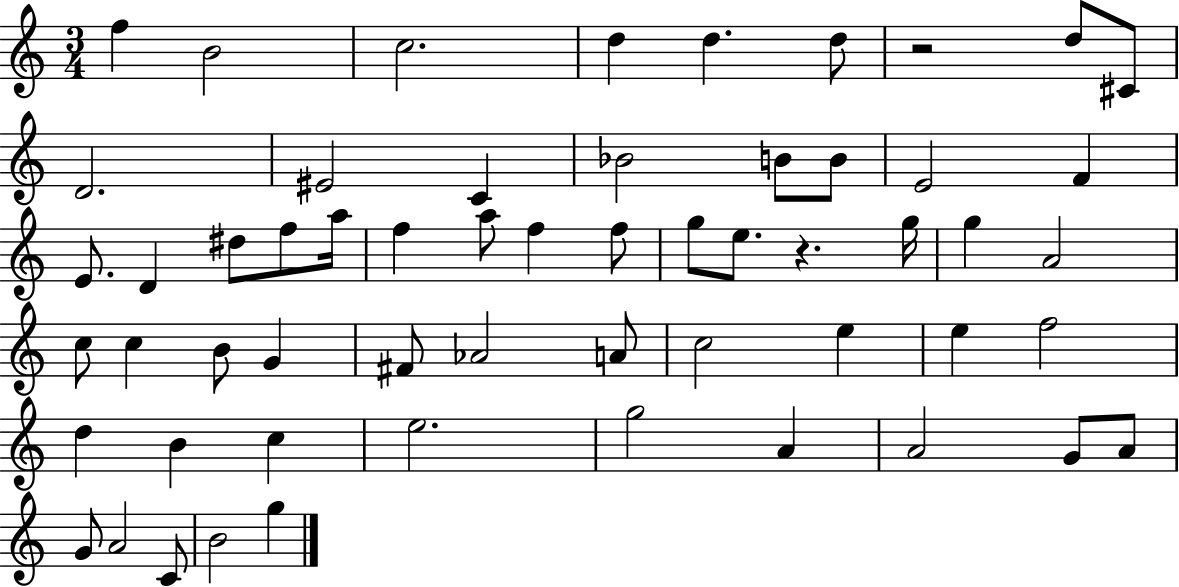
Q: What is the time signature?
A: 3/4